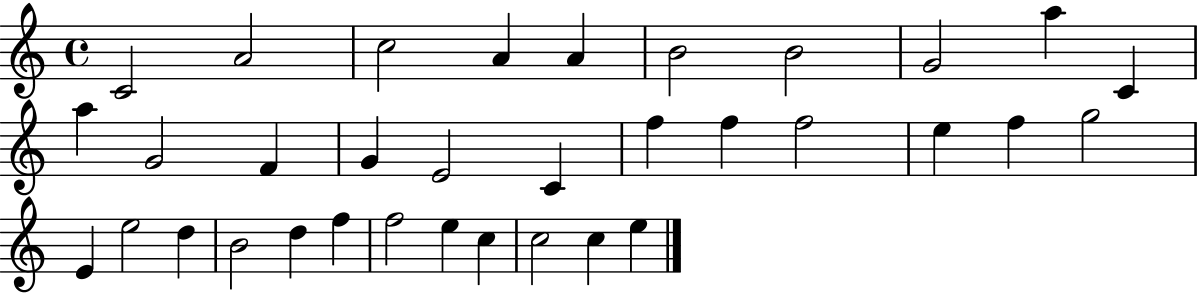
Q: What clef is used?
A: treble